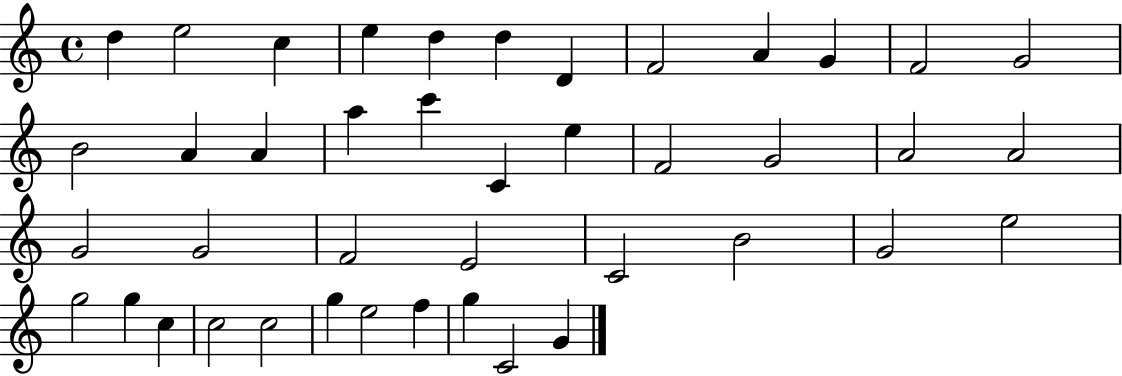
D5/q E5/h C5/q E5/q D5/q D5/q D4/q F4/h A4/q G4/q F4/h G4/h B4/h A4/q A4/q A5/q C6/q C4/q E5/q F4/h G4/h A4/h A4/h G4/h G4/h F4/h E4/h C4/h B4/h G4/h E5/h G5/h G5/q C5/q C5/h C5/h G5/q E5/h F5/q G5/q C4/h G4/q